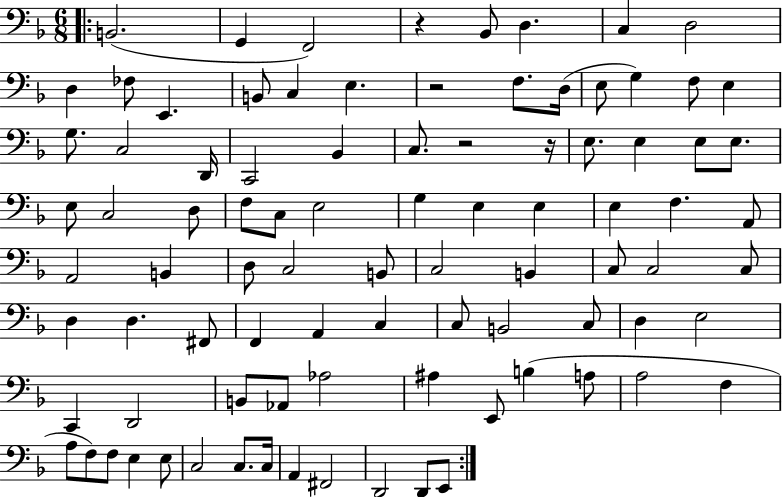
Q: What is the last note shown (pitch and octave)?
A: E2